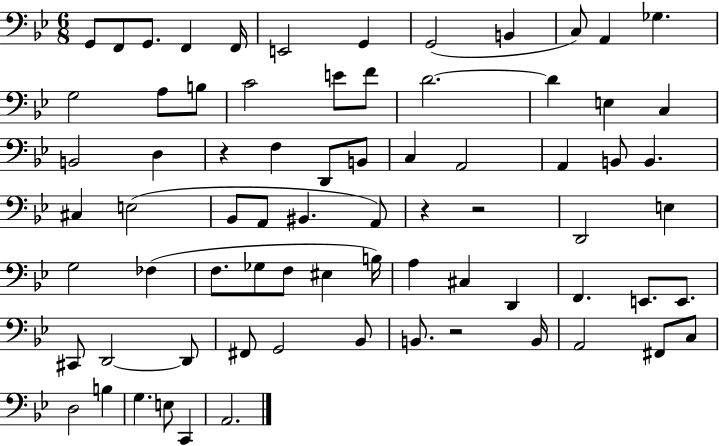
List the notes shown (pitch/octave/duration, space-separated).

G2/e F2/e G2/e. F2/q F2/s E2/h G2/q G2/h B2/q C3/e A2/q Gb3/q. G3/h A3/e B3/e C4/h E4/e F4/e D4/h. D4/q E3/q C3/q B2/h D3/q R/q F3/q D2/e B2/e C3/q A2/h A2/q B2/e B2/q. C#3/q E3/h Bb2/e A2/e B#2/q. A2/e R/q R/h D2/h E3/q G3/h Fb3/q F3/e. Gb3/e F3/e E#3/q B3/s A3/q C#3/q D2/q F2/q. E2/e. E2/e. C#2/e D2/h D2/e F#2/e G2/h Bb2/e B2/e. R/h B2/s A2/h F#2/e C3/e D3/h B3/q G3/q. E3/e C2/q A2/h.